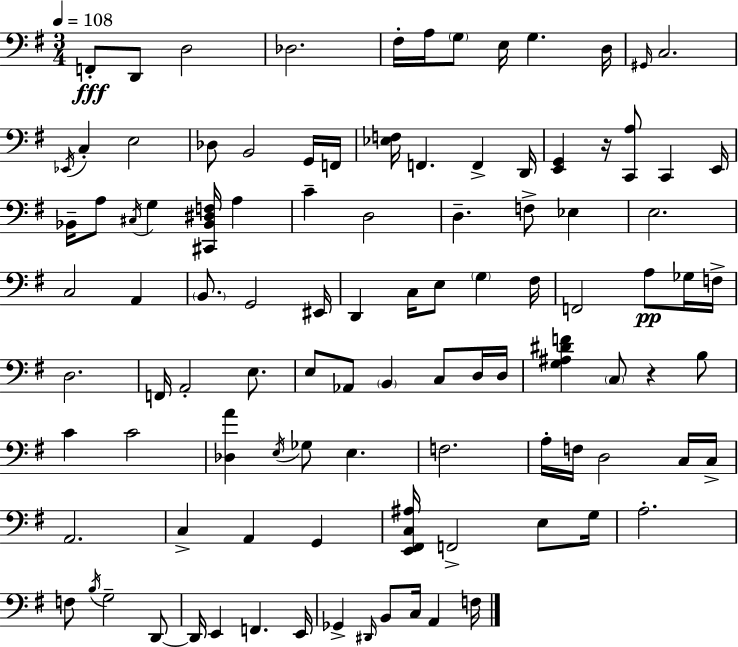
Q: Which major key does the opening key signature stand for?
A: G major